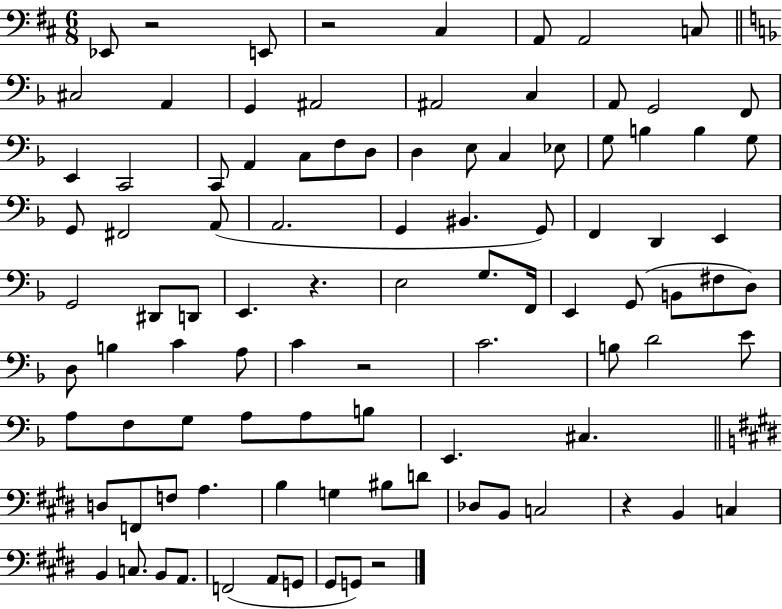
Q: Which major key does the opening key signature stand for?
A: D major